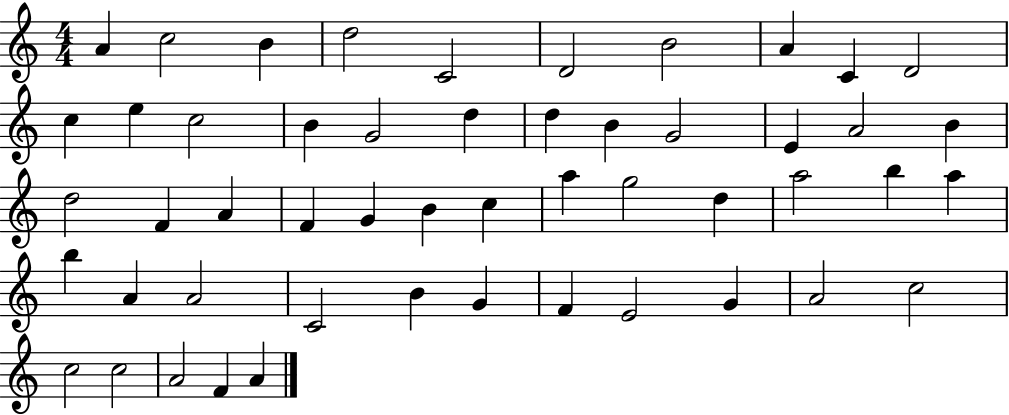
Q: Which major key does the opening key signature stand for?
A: C major